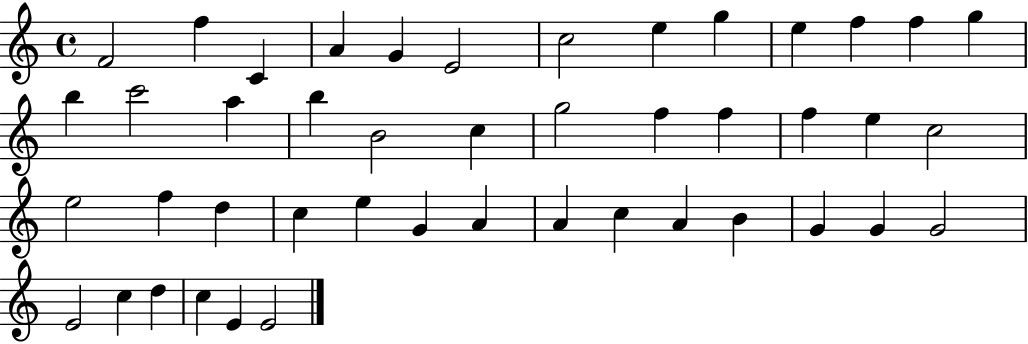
{
  \clef treble
  \time 4/4
  \defaultTimeSignature
  \key c \major
  f'2 f''4 c'4 | a'4 g'4 e'2 | c''2 e''4 g''4 | e''4 f''4 f''4 g''4 | \break b''4 c'''2 a''4 | b''4 b'2 c''4 | g''2 f''4 f''4 | f''4 e''4 c''2 | \break e''2 f''4 d''4 | c''4 e''4 g'4 a'4 | a'4 c''4 a'4 b'4 | g'4 g'4 g'2 | \break e'2 c''4 d''4 | c''4 e'4 e'2 | \bar "|."
}